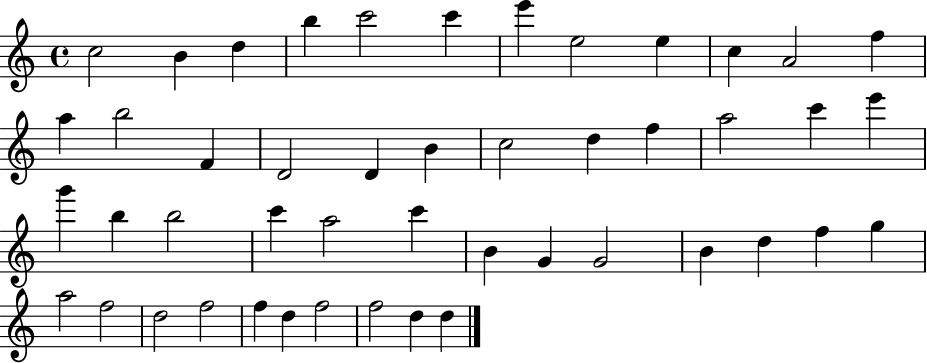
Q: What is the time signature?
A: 4/4